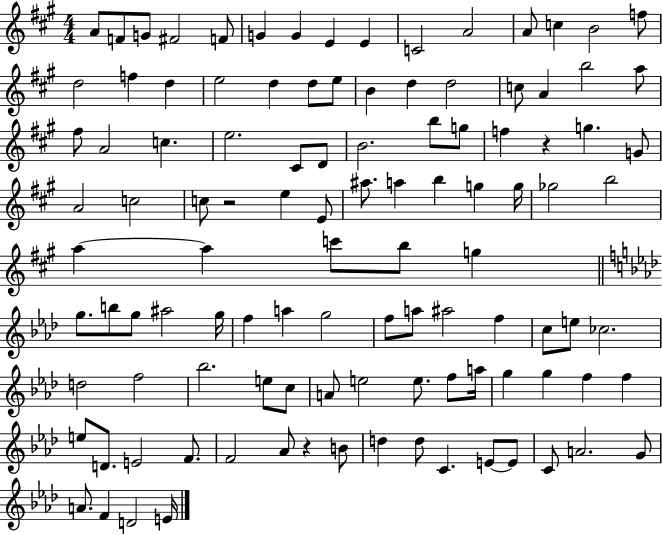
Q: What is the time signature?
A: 4/4